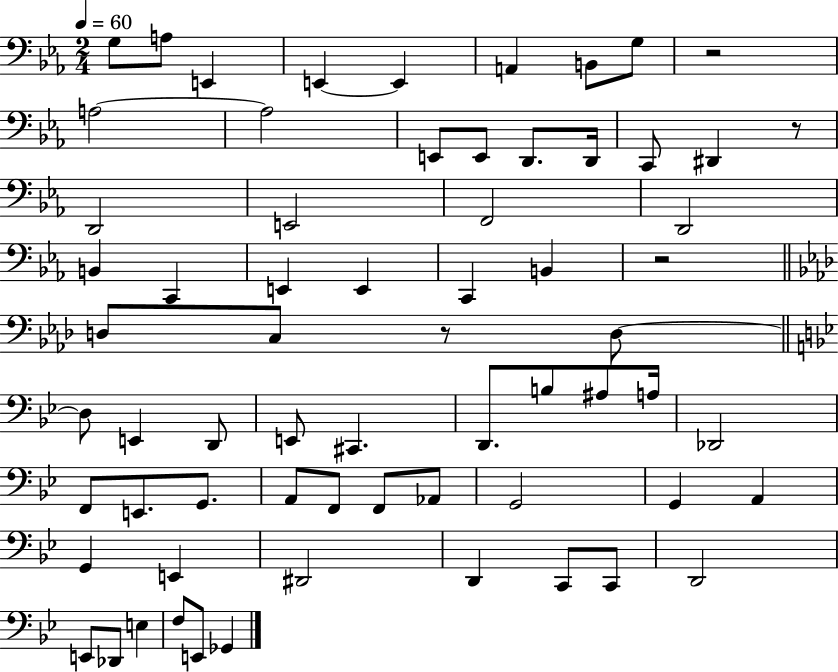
G3/e A3/e E2/q E2/q E2/q A2/q B2/e G3/e R/h A3/h A3/h E2/e E2/e D2/e. D2/s C2/e D#2/q R/e D2/h E2/h F2/h D2/h B2/q C2/q E2/q E2/q C2/q B2/q R/h D3/e C3/e R/e D3/e D3/e E2/q D2/e E2/e C#2/q. D2/e. B3/e A#3/e A3/s Db2/h F2/e E2/e. G2/e. A2/e F2/e F2/e Ab2/e G2/h G2/q A2/q G2/q E2/q D#2/h D2/q C2/e C2/e D2/h E2/e Db2/e E3/q F3/e E2/e Gb2/q